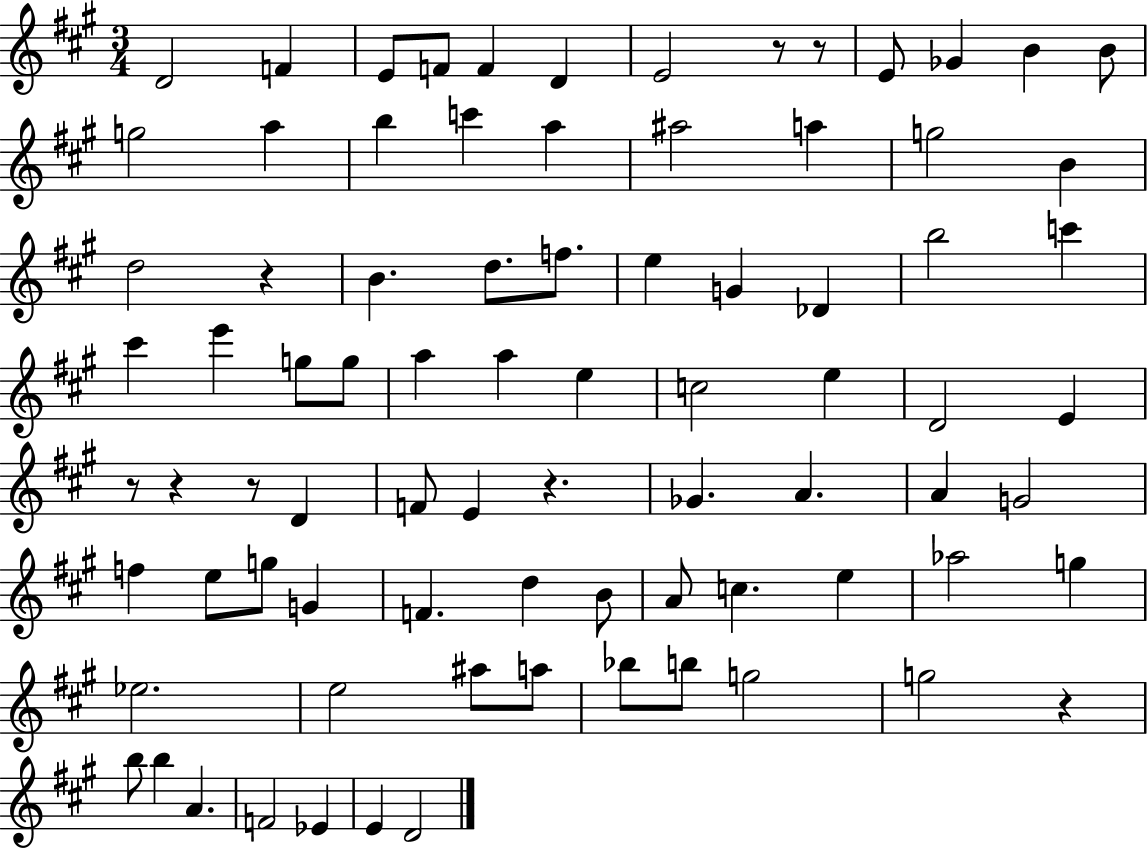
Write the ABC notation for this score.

X:1
T:
M:3/4
L:1/8
K:A
D4 =F2 | E =F =F2 D2 | E4 z z | E _G2 B2 B |
=g4 a2 | b2 =c'2 a2 | ^a4 =a2 | =g4 B2 |
d4 z2 | B3 d3/2 =f3/2 | e2 =G2 _D2 | b4 =c'2 |
c'2 e'2 =g =g | a2 a2 e2 | =c4 e2 | D4 E2 |
z z2 z D2 | =F E2 z3 | _G3 A3 | A2 =G4 |
=f2 e =g =G2 | =F3 d2 B | A =c3 e2 | _a4 =g2 |
_e6 | e4 ^a =a | _b =b =g4 | =g4 z2 |
b b2 A3 | =F4 _E2 | E2 D4 |]